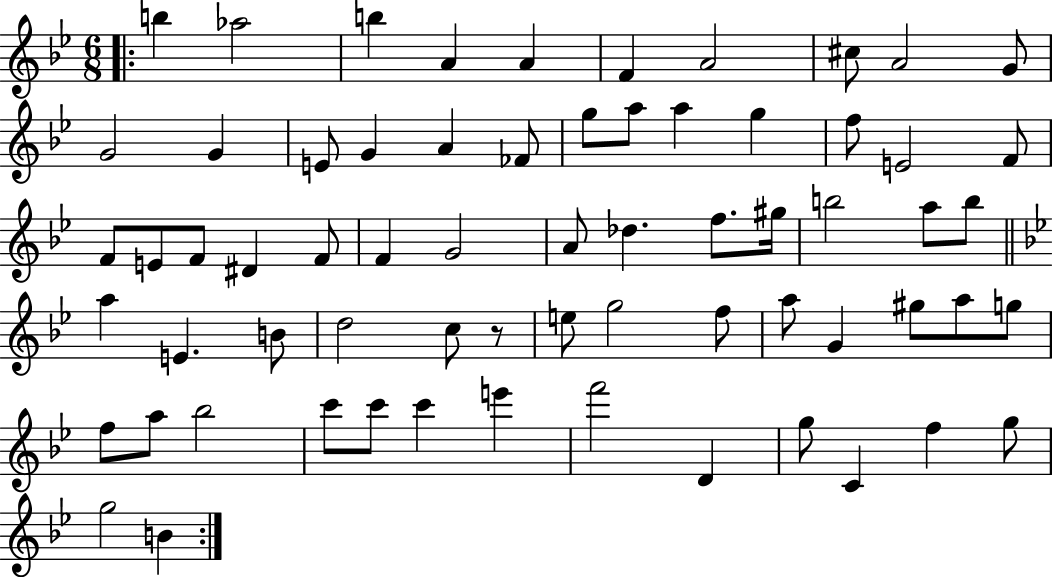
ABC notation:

X:1
T:
M:6/8
L:1/8
K:Bb
|: =b2 _a4 | =b2 A2 A2 | F2 A4 | ^c A4 G |
G4 G2 | =E G2 A2 _F | g a a2 g2 | f =E4 F |
F =E F ^D2 F | F2 G4 | A _d3 f3/2 ^g/2 | =b4 a =b ||
K:Gm
a2 =E3 =B | d4 c z | =e g4 f | a G2 ^g a =g |
f a b4 | c' c' c'2 =e'2 | f'4 D2 | g C2 f2 g |
g4 =B2 :|